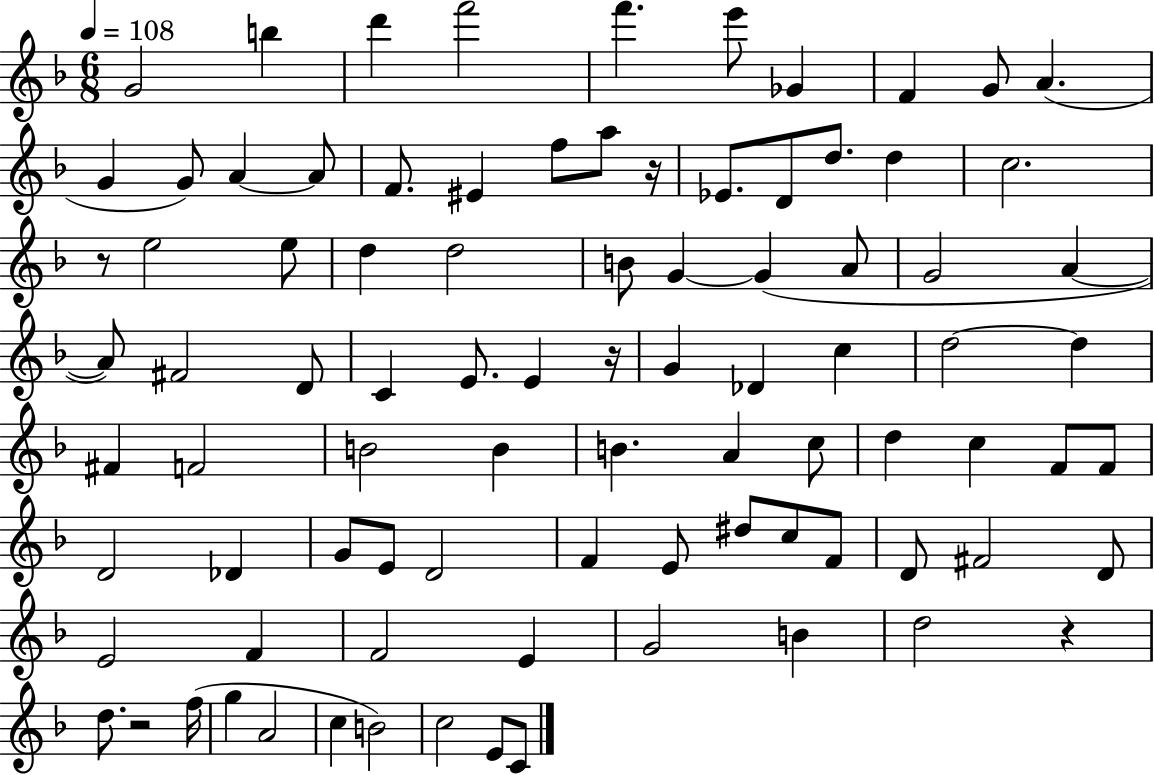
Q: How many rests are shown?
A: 5